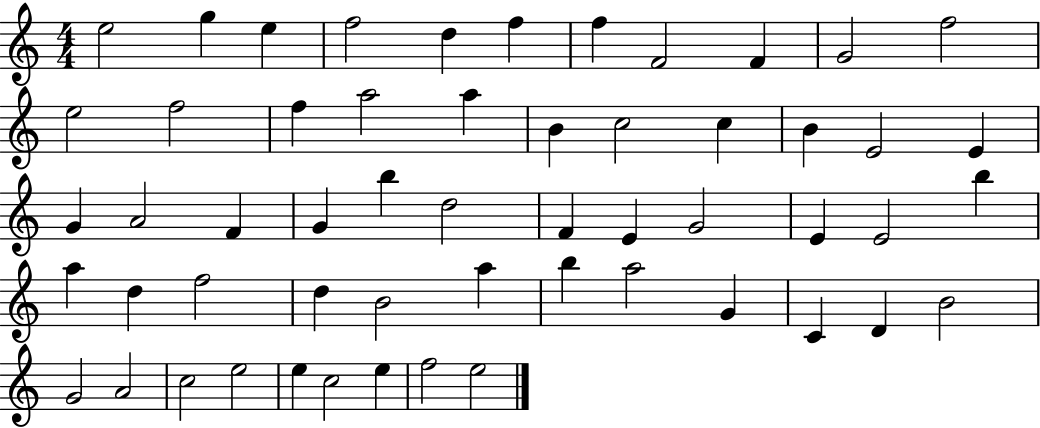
{
  \clef treble
  \numericTimeSignature
  \time 4/4
  \key c \major
  e''2 g''4 e''4 | f''2 d''4 f''4 | f''4 f'2 f'4 | g'2 f''2 | \break e''2 f''2 | f''4 a''2 a''4 | b'4 c''2 c''4 | b'4 e'2 e'4 | \break g'4 a'2 f'4 | g'4 b''4 d''2 | f'4 e'4 g'2 | e'4 e'2 b''4 | \break a''4 d''4 f''2 | d''4 b'2 a''4 | b''4 a''2 g'4 | c'4 d'4 b'2 | \break g'2 a'2 | c''2 e''2 | e''4 c''2 e''4 | f''2 e''2 | \break \bar "|."
}